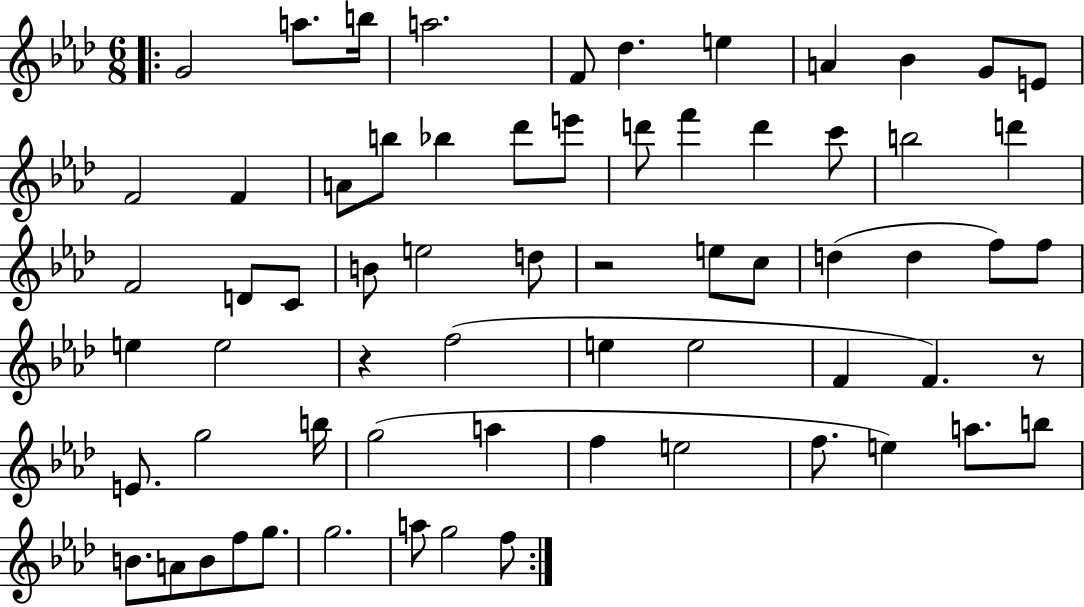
G4/h A5/e. B5/s A5/h. F4/e Db5/q. E5/q A4/q Bb4/q G4/e E4/e F4/h F4/q A4/e B5/e Bb5/q Db6/e E6/e D6/e F6/q D6/q C6/e B5/h D6/q F4/h D4/e C4/e B4/e E5/h D5/e R/h E5/e C5/e D5/q D5/q F5/e F5/e E5/q E5/h R/q F5/h E5/q E5/h F4/q F4/q. R/e E4/e. G5/h B5/s G5/h A5/q F5/q E5/h F5/e. E5/q A5/e. B5/e B4/e. A4/e B4/e F5/e G5/e. G5/h. A5/e G5/h F5/e